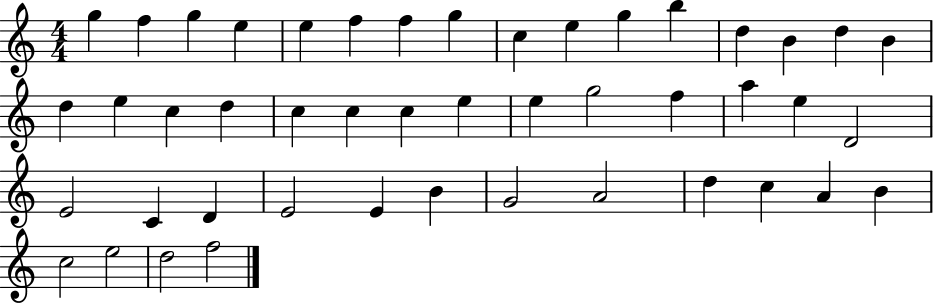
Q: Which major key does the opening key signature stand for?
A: C major